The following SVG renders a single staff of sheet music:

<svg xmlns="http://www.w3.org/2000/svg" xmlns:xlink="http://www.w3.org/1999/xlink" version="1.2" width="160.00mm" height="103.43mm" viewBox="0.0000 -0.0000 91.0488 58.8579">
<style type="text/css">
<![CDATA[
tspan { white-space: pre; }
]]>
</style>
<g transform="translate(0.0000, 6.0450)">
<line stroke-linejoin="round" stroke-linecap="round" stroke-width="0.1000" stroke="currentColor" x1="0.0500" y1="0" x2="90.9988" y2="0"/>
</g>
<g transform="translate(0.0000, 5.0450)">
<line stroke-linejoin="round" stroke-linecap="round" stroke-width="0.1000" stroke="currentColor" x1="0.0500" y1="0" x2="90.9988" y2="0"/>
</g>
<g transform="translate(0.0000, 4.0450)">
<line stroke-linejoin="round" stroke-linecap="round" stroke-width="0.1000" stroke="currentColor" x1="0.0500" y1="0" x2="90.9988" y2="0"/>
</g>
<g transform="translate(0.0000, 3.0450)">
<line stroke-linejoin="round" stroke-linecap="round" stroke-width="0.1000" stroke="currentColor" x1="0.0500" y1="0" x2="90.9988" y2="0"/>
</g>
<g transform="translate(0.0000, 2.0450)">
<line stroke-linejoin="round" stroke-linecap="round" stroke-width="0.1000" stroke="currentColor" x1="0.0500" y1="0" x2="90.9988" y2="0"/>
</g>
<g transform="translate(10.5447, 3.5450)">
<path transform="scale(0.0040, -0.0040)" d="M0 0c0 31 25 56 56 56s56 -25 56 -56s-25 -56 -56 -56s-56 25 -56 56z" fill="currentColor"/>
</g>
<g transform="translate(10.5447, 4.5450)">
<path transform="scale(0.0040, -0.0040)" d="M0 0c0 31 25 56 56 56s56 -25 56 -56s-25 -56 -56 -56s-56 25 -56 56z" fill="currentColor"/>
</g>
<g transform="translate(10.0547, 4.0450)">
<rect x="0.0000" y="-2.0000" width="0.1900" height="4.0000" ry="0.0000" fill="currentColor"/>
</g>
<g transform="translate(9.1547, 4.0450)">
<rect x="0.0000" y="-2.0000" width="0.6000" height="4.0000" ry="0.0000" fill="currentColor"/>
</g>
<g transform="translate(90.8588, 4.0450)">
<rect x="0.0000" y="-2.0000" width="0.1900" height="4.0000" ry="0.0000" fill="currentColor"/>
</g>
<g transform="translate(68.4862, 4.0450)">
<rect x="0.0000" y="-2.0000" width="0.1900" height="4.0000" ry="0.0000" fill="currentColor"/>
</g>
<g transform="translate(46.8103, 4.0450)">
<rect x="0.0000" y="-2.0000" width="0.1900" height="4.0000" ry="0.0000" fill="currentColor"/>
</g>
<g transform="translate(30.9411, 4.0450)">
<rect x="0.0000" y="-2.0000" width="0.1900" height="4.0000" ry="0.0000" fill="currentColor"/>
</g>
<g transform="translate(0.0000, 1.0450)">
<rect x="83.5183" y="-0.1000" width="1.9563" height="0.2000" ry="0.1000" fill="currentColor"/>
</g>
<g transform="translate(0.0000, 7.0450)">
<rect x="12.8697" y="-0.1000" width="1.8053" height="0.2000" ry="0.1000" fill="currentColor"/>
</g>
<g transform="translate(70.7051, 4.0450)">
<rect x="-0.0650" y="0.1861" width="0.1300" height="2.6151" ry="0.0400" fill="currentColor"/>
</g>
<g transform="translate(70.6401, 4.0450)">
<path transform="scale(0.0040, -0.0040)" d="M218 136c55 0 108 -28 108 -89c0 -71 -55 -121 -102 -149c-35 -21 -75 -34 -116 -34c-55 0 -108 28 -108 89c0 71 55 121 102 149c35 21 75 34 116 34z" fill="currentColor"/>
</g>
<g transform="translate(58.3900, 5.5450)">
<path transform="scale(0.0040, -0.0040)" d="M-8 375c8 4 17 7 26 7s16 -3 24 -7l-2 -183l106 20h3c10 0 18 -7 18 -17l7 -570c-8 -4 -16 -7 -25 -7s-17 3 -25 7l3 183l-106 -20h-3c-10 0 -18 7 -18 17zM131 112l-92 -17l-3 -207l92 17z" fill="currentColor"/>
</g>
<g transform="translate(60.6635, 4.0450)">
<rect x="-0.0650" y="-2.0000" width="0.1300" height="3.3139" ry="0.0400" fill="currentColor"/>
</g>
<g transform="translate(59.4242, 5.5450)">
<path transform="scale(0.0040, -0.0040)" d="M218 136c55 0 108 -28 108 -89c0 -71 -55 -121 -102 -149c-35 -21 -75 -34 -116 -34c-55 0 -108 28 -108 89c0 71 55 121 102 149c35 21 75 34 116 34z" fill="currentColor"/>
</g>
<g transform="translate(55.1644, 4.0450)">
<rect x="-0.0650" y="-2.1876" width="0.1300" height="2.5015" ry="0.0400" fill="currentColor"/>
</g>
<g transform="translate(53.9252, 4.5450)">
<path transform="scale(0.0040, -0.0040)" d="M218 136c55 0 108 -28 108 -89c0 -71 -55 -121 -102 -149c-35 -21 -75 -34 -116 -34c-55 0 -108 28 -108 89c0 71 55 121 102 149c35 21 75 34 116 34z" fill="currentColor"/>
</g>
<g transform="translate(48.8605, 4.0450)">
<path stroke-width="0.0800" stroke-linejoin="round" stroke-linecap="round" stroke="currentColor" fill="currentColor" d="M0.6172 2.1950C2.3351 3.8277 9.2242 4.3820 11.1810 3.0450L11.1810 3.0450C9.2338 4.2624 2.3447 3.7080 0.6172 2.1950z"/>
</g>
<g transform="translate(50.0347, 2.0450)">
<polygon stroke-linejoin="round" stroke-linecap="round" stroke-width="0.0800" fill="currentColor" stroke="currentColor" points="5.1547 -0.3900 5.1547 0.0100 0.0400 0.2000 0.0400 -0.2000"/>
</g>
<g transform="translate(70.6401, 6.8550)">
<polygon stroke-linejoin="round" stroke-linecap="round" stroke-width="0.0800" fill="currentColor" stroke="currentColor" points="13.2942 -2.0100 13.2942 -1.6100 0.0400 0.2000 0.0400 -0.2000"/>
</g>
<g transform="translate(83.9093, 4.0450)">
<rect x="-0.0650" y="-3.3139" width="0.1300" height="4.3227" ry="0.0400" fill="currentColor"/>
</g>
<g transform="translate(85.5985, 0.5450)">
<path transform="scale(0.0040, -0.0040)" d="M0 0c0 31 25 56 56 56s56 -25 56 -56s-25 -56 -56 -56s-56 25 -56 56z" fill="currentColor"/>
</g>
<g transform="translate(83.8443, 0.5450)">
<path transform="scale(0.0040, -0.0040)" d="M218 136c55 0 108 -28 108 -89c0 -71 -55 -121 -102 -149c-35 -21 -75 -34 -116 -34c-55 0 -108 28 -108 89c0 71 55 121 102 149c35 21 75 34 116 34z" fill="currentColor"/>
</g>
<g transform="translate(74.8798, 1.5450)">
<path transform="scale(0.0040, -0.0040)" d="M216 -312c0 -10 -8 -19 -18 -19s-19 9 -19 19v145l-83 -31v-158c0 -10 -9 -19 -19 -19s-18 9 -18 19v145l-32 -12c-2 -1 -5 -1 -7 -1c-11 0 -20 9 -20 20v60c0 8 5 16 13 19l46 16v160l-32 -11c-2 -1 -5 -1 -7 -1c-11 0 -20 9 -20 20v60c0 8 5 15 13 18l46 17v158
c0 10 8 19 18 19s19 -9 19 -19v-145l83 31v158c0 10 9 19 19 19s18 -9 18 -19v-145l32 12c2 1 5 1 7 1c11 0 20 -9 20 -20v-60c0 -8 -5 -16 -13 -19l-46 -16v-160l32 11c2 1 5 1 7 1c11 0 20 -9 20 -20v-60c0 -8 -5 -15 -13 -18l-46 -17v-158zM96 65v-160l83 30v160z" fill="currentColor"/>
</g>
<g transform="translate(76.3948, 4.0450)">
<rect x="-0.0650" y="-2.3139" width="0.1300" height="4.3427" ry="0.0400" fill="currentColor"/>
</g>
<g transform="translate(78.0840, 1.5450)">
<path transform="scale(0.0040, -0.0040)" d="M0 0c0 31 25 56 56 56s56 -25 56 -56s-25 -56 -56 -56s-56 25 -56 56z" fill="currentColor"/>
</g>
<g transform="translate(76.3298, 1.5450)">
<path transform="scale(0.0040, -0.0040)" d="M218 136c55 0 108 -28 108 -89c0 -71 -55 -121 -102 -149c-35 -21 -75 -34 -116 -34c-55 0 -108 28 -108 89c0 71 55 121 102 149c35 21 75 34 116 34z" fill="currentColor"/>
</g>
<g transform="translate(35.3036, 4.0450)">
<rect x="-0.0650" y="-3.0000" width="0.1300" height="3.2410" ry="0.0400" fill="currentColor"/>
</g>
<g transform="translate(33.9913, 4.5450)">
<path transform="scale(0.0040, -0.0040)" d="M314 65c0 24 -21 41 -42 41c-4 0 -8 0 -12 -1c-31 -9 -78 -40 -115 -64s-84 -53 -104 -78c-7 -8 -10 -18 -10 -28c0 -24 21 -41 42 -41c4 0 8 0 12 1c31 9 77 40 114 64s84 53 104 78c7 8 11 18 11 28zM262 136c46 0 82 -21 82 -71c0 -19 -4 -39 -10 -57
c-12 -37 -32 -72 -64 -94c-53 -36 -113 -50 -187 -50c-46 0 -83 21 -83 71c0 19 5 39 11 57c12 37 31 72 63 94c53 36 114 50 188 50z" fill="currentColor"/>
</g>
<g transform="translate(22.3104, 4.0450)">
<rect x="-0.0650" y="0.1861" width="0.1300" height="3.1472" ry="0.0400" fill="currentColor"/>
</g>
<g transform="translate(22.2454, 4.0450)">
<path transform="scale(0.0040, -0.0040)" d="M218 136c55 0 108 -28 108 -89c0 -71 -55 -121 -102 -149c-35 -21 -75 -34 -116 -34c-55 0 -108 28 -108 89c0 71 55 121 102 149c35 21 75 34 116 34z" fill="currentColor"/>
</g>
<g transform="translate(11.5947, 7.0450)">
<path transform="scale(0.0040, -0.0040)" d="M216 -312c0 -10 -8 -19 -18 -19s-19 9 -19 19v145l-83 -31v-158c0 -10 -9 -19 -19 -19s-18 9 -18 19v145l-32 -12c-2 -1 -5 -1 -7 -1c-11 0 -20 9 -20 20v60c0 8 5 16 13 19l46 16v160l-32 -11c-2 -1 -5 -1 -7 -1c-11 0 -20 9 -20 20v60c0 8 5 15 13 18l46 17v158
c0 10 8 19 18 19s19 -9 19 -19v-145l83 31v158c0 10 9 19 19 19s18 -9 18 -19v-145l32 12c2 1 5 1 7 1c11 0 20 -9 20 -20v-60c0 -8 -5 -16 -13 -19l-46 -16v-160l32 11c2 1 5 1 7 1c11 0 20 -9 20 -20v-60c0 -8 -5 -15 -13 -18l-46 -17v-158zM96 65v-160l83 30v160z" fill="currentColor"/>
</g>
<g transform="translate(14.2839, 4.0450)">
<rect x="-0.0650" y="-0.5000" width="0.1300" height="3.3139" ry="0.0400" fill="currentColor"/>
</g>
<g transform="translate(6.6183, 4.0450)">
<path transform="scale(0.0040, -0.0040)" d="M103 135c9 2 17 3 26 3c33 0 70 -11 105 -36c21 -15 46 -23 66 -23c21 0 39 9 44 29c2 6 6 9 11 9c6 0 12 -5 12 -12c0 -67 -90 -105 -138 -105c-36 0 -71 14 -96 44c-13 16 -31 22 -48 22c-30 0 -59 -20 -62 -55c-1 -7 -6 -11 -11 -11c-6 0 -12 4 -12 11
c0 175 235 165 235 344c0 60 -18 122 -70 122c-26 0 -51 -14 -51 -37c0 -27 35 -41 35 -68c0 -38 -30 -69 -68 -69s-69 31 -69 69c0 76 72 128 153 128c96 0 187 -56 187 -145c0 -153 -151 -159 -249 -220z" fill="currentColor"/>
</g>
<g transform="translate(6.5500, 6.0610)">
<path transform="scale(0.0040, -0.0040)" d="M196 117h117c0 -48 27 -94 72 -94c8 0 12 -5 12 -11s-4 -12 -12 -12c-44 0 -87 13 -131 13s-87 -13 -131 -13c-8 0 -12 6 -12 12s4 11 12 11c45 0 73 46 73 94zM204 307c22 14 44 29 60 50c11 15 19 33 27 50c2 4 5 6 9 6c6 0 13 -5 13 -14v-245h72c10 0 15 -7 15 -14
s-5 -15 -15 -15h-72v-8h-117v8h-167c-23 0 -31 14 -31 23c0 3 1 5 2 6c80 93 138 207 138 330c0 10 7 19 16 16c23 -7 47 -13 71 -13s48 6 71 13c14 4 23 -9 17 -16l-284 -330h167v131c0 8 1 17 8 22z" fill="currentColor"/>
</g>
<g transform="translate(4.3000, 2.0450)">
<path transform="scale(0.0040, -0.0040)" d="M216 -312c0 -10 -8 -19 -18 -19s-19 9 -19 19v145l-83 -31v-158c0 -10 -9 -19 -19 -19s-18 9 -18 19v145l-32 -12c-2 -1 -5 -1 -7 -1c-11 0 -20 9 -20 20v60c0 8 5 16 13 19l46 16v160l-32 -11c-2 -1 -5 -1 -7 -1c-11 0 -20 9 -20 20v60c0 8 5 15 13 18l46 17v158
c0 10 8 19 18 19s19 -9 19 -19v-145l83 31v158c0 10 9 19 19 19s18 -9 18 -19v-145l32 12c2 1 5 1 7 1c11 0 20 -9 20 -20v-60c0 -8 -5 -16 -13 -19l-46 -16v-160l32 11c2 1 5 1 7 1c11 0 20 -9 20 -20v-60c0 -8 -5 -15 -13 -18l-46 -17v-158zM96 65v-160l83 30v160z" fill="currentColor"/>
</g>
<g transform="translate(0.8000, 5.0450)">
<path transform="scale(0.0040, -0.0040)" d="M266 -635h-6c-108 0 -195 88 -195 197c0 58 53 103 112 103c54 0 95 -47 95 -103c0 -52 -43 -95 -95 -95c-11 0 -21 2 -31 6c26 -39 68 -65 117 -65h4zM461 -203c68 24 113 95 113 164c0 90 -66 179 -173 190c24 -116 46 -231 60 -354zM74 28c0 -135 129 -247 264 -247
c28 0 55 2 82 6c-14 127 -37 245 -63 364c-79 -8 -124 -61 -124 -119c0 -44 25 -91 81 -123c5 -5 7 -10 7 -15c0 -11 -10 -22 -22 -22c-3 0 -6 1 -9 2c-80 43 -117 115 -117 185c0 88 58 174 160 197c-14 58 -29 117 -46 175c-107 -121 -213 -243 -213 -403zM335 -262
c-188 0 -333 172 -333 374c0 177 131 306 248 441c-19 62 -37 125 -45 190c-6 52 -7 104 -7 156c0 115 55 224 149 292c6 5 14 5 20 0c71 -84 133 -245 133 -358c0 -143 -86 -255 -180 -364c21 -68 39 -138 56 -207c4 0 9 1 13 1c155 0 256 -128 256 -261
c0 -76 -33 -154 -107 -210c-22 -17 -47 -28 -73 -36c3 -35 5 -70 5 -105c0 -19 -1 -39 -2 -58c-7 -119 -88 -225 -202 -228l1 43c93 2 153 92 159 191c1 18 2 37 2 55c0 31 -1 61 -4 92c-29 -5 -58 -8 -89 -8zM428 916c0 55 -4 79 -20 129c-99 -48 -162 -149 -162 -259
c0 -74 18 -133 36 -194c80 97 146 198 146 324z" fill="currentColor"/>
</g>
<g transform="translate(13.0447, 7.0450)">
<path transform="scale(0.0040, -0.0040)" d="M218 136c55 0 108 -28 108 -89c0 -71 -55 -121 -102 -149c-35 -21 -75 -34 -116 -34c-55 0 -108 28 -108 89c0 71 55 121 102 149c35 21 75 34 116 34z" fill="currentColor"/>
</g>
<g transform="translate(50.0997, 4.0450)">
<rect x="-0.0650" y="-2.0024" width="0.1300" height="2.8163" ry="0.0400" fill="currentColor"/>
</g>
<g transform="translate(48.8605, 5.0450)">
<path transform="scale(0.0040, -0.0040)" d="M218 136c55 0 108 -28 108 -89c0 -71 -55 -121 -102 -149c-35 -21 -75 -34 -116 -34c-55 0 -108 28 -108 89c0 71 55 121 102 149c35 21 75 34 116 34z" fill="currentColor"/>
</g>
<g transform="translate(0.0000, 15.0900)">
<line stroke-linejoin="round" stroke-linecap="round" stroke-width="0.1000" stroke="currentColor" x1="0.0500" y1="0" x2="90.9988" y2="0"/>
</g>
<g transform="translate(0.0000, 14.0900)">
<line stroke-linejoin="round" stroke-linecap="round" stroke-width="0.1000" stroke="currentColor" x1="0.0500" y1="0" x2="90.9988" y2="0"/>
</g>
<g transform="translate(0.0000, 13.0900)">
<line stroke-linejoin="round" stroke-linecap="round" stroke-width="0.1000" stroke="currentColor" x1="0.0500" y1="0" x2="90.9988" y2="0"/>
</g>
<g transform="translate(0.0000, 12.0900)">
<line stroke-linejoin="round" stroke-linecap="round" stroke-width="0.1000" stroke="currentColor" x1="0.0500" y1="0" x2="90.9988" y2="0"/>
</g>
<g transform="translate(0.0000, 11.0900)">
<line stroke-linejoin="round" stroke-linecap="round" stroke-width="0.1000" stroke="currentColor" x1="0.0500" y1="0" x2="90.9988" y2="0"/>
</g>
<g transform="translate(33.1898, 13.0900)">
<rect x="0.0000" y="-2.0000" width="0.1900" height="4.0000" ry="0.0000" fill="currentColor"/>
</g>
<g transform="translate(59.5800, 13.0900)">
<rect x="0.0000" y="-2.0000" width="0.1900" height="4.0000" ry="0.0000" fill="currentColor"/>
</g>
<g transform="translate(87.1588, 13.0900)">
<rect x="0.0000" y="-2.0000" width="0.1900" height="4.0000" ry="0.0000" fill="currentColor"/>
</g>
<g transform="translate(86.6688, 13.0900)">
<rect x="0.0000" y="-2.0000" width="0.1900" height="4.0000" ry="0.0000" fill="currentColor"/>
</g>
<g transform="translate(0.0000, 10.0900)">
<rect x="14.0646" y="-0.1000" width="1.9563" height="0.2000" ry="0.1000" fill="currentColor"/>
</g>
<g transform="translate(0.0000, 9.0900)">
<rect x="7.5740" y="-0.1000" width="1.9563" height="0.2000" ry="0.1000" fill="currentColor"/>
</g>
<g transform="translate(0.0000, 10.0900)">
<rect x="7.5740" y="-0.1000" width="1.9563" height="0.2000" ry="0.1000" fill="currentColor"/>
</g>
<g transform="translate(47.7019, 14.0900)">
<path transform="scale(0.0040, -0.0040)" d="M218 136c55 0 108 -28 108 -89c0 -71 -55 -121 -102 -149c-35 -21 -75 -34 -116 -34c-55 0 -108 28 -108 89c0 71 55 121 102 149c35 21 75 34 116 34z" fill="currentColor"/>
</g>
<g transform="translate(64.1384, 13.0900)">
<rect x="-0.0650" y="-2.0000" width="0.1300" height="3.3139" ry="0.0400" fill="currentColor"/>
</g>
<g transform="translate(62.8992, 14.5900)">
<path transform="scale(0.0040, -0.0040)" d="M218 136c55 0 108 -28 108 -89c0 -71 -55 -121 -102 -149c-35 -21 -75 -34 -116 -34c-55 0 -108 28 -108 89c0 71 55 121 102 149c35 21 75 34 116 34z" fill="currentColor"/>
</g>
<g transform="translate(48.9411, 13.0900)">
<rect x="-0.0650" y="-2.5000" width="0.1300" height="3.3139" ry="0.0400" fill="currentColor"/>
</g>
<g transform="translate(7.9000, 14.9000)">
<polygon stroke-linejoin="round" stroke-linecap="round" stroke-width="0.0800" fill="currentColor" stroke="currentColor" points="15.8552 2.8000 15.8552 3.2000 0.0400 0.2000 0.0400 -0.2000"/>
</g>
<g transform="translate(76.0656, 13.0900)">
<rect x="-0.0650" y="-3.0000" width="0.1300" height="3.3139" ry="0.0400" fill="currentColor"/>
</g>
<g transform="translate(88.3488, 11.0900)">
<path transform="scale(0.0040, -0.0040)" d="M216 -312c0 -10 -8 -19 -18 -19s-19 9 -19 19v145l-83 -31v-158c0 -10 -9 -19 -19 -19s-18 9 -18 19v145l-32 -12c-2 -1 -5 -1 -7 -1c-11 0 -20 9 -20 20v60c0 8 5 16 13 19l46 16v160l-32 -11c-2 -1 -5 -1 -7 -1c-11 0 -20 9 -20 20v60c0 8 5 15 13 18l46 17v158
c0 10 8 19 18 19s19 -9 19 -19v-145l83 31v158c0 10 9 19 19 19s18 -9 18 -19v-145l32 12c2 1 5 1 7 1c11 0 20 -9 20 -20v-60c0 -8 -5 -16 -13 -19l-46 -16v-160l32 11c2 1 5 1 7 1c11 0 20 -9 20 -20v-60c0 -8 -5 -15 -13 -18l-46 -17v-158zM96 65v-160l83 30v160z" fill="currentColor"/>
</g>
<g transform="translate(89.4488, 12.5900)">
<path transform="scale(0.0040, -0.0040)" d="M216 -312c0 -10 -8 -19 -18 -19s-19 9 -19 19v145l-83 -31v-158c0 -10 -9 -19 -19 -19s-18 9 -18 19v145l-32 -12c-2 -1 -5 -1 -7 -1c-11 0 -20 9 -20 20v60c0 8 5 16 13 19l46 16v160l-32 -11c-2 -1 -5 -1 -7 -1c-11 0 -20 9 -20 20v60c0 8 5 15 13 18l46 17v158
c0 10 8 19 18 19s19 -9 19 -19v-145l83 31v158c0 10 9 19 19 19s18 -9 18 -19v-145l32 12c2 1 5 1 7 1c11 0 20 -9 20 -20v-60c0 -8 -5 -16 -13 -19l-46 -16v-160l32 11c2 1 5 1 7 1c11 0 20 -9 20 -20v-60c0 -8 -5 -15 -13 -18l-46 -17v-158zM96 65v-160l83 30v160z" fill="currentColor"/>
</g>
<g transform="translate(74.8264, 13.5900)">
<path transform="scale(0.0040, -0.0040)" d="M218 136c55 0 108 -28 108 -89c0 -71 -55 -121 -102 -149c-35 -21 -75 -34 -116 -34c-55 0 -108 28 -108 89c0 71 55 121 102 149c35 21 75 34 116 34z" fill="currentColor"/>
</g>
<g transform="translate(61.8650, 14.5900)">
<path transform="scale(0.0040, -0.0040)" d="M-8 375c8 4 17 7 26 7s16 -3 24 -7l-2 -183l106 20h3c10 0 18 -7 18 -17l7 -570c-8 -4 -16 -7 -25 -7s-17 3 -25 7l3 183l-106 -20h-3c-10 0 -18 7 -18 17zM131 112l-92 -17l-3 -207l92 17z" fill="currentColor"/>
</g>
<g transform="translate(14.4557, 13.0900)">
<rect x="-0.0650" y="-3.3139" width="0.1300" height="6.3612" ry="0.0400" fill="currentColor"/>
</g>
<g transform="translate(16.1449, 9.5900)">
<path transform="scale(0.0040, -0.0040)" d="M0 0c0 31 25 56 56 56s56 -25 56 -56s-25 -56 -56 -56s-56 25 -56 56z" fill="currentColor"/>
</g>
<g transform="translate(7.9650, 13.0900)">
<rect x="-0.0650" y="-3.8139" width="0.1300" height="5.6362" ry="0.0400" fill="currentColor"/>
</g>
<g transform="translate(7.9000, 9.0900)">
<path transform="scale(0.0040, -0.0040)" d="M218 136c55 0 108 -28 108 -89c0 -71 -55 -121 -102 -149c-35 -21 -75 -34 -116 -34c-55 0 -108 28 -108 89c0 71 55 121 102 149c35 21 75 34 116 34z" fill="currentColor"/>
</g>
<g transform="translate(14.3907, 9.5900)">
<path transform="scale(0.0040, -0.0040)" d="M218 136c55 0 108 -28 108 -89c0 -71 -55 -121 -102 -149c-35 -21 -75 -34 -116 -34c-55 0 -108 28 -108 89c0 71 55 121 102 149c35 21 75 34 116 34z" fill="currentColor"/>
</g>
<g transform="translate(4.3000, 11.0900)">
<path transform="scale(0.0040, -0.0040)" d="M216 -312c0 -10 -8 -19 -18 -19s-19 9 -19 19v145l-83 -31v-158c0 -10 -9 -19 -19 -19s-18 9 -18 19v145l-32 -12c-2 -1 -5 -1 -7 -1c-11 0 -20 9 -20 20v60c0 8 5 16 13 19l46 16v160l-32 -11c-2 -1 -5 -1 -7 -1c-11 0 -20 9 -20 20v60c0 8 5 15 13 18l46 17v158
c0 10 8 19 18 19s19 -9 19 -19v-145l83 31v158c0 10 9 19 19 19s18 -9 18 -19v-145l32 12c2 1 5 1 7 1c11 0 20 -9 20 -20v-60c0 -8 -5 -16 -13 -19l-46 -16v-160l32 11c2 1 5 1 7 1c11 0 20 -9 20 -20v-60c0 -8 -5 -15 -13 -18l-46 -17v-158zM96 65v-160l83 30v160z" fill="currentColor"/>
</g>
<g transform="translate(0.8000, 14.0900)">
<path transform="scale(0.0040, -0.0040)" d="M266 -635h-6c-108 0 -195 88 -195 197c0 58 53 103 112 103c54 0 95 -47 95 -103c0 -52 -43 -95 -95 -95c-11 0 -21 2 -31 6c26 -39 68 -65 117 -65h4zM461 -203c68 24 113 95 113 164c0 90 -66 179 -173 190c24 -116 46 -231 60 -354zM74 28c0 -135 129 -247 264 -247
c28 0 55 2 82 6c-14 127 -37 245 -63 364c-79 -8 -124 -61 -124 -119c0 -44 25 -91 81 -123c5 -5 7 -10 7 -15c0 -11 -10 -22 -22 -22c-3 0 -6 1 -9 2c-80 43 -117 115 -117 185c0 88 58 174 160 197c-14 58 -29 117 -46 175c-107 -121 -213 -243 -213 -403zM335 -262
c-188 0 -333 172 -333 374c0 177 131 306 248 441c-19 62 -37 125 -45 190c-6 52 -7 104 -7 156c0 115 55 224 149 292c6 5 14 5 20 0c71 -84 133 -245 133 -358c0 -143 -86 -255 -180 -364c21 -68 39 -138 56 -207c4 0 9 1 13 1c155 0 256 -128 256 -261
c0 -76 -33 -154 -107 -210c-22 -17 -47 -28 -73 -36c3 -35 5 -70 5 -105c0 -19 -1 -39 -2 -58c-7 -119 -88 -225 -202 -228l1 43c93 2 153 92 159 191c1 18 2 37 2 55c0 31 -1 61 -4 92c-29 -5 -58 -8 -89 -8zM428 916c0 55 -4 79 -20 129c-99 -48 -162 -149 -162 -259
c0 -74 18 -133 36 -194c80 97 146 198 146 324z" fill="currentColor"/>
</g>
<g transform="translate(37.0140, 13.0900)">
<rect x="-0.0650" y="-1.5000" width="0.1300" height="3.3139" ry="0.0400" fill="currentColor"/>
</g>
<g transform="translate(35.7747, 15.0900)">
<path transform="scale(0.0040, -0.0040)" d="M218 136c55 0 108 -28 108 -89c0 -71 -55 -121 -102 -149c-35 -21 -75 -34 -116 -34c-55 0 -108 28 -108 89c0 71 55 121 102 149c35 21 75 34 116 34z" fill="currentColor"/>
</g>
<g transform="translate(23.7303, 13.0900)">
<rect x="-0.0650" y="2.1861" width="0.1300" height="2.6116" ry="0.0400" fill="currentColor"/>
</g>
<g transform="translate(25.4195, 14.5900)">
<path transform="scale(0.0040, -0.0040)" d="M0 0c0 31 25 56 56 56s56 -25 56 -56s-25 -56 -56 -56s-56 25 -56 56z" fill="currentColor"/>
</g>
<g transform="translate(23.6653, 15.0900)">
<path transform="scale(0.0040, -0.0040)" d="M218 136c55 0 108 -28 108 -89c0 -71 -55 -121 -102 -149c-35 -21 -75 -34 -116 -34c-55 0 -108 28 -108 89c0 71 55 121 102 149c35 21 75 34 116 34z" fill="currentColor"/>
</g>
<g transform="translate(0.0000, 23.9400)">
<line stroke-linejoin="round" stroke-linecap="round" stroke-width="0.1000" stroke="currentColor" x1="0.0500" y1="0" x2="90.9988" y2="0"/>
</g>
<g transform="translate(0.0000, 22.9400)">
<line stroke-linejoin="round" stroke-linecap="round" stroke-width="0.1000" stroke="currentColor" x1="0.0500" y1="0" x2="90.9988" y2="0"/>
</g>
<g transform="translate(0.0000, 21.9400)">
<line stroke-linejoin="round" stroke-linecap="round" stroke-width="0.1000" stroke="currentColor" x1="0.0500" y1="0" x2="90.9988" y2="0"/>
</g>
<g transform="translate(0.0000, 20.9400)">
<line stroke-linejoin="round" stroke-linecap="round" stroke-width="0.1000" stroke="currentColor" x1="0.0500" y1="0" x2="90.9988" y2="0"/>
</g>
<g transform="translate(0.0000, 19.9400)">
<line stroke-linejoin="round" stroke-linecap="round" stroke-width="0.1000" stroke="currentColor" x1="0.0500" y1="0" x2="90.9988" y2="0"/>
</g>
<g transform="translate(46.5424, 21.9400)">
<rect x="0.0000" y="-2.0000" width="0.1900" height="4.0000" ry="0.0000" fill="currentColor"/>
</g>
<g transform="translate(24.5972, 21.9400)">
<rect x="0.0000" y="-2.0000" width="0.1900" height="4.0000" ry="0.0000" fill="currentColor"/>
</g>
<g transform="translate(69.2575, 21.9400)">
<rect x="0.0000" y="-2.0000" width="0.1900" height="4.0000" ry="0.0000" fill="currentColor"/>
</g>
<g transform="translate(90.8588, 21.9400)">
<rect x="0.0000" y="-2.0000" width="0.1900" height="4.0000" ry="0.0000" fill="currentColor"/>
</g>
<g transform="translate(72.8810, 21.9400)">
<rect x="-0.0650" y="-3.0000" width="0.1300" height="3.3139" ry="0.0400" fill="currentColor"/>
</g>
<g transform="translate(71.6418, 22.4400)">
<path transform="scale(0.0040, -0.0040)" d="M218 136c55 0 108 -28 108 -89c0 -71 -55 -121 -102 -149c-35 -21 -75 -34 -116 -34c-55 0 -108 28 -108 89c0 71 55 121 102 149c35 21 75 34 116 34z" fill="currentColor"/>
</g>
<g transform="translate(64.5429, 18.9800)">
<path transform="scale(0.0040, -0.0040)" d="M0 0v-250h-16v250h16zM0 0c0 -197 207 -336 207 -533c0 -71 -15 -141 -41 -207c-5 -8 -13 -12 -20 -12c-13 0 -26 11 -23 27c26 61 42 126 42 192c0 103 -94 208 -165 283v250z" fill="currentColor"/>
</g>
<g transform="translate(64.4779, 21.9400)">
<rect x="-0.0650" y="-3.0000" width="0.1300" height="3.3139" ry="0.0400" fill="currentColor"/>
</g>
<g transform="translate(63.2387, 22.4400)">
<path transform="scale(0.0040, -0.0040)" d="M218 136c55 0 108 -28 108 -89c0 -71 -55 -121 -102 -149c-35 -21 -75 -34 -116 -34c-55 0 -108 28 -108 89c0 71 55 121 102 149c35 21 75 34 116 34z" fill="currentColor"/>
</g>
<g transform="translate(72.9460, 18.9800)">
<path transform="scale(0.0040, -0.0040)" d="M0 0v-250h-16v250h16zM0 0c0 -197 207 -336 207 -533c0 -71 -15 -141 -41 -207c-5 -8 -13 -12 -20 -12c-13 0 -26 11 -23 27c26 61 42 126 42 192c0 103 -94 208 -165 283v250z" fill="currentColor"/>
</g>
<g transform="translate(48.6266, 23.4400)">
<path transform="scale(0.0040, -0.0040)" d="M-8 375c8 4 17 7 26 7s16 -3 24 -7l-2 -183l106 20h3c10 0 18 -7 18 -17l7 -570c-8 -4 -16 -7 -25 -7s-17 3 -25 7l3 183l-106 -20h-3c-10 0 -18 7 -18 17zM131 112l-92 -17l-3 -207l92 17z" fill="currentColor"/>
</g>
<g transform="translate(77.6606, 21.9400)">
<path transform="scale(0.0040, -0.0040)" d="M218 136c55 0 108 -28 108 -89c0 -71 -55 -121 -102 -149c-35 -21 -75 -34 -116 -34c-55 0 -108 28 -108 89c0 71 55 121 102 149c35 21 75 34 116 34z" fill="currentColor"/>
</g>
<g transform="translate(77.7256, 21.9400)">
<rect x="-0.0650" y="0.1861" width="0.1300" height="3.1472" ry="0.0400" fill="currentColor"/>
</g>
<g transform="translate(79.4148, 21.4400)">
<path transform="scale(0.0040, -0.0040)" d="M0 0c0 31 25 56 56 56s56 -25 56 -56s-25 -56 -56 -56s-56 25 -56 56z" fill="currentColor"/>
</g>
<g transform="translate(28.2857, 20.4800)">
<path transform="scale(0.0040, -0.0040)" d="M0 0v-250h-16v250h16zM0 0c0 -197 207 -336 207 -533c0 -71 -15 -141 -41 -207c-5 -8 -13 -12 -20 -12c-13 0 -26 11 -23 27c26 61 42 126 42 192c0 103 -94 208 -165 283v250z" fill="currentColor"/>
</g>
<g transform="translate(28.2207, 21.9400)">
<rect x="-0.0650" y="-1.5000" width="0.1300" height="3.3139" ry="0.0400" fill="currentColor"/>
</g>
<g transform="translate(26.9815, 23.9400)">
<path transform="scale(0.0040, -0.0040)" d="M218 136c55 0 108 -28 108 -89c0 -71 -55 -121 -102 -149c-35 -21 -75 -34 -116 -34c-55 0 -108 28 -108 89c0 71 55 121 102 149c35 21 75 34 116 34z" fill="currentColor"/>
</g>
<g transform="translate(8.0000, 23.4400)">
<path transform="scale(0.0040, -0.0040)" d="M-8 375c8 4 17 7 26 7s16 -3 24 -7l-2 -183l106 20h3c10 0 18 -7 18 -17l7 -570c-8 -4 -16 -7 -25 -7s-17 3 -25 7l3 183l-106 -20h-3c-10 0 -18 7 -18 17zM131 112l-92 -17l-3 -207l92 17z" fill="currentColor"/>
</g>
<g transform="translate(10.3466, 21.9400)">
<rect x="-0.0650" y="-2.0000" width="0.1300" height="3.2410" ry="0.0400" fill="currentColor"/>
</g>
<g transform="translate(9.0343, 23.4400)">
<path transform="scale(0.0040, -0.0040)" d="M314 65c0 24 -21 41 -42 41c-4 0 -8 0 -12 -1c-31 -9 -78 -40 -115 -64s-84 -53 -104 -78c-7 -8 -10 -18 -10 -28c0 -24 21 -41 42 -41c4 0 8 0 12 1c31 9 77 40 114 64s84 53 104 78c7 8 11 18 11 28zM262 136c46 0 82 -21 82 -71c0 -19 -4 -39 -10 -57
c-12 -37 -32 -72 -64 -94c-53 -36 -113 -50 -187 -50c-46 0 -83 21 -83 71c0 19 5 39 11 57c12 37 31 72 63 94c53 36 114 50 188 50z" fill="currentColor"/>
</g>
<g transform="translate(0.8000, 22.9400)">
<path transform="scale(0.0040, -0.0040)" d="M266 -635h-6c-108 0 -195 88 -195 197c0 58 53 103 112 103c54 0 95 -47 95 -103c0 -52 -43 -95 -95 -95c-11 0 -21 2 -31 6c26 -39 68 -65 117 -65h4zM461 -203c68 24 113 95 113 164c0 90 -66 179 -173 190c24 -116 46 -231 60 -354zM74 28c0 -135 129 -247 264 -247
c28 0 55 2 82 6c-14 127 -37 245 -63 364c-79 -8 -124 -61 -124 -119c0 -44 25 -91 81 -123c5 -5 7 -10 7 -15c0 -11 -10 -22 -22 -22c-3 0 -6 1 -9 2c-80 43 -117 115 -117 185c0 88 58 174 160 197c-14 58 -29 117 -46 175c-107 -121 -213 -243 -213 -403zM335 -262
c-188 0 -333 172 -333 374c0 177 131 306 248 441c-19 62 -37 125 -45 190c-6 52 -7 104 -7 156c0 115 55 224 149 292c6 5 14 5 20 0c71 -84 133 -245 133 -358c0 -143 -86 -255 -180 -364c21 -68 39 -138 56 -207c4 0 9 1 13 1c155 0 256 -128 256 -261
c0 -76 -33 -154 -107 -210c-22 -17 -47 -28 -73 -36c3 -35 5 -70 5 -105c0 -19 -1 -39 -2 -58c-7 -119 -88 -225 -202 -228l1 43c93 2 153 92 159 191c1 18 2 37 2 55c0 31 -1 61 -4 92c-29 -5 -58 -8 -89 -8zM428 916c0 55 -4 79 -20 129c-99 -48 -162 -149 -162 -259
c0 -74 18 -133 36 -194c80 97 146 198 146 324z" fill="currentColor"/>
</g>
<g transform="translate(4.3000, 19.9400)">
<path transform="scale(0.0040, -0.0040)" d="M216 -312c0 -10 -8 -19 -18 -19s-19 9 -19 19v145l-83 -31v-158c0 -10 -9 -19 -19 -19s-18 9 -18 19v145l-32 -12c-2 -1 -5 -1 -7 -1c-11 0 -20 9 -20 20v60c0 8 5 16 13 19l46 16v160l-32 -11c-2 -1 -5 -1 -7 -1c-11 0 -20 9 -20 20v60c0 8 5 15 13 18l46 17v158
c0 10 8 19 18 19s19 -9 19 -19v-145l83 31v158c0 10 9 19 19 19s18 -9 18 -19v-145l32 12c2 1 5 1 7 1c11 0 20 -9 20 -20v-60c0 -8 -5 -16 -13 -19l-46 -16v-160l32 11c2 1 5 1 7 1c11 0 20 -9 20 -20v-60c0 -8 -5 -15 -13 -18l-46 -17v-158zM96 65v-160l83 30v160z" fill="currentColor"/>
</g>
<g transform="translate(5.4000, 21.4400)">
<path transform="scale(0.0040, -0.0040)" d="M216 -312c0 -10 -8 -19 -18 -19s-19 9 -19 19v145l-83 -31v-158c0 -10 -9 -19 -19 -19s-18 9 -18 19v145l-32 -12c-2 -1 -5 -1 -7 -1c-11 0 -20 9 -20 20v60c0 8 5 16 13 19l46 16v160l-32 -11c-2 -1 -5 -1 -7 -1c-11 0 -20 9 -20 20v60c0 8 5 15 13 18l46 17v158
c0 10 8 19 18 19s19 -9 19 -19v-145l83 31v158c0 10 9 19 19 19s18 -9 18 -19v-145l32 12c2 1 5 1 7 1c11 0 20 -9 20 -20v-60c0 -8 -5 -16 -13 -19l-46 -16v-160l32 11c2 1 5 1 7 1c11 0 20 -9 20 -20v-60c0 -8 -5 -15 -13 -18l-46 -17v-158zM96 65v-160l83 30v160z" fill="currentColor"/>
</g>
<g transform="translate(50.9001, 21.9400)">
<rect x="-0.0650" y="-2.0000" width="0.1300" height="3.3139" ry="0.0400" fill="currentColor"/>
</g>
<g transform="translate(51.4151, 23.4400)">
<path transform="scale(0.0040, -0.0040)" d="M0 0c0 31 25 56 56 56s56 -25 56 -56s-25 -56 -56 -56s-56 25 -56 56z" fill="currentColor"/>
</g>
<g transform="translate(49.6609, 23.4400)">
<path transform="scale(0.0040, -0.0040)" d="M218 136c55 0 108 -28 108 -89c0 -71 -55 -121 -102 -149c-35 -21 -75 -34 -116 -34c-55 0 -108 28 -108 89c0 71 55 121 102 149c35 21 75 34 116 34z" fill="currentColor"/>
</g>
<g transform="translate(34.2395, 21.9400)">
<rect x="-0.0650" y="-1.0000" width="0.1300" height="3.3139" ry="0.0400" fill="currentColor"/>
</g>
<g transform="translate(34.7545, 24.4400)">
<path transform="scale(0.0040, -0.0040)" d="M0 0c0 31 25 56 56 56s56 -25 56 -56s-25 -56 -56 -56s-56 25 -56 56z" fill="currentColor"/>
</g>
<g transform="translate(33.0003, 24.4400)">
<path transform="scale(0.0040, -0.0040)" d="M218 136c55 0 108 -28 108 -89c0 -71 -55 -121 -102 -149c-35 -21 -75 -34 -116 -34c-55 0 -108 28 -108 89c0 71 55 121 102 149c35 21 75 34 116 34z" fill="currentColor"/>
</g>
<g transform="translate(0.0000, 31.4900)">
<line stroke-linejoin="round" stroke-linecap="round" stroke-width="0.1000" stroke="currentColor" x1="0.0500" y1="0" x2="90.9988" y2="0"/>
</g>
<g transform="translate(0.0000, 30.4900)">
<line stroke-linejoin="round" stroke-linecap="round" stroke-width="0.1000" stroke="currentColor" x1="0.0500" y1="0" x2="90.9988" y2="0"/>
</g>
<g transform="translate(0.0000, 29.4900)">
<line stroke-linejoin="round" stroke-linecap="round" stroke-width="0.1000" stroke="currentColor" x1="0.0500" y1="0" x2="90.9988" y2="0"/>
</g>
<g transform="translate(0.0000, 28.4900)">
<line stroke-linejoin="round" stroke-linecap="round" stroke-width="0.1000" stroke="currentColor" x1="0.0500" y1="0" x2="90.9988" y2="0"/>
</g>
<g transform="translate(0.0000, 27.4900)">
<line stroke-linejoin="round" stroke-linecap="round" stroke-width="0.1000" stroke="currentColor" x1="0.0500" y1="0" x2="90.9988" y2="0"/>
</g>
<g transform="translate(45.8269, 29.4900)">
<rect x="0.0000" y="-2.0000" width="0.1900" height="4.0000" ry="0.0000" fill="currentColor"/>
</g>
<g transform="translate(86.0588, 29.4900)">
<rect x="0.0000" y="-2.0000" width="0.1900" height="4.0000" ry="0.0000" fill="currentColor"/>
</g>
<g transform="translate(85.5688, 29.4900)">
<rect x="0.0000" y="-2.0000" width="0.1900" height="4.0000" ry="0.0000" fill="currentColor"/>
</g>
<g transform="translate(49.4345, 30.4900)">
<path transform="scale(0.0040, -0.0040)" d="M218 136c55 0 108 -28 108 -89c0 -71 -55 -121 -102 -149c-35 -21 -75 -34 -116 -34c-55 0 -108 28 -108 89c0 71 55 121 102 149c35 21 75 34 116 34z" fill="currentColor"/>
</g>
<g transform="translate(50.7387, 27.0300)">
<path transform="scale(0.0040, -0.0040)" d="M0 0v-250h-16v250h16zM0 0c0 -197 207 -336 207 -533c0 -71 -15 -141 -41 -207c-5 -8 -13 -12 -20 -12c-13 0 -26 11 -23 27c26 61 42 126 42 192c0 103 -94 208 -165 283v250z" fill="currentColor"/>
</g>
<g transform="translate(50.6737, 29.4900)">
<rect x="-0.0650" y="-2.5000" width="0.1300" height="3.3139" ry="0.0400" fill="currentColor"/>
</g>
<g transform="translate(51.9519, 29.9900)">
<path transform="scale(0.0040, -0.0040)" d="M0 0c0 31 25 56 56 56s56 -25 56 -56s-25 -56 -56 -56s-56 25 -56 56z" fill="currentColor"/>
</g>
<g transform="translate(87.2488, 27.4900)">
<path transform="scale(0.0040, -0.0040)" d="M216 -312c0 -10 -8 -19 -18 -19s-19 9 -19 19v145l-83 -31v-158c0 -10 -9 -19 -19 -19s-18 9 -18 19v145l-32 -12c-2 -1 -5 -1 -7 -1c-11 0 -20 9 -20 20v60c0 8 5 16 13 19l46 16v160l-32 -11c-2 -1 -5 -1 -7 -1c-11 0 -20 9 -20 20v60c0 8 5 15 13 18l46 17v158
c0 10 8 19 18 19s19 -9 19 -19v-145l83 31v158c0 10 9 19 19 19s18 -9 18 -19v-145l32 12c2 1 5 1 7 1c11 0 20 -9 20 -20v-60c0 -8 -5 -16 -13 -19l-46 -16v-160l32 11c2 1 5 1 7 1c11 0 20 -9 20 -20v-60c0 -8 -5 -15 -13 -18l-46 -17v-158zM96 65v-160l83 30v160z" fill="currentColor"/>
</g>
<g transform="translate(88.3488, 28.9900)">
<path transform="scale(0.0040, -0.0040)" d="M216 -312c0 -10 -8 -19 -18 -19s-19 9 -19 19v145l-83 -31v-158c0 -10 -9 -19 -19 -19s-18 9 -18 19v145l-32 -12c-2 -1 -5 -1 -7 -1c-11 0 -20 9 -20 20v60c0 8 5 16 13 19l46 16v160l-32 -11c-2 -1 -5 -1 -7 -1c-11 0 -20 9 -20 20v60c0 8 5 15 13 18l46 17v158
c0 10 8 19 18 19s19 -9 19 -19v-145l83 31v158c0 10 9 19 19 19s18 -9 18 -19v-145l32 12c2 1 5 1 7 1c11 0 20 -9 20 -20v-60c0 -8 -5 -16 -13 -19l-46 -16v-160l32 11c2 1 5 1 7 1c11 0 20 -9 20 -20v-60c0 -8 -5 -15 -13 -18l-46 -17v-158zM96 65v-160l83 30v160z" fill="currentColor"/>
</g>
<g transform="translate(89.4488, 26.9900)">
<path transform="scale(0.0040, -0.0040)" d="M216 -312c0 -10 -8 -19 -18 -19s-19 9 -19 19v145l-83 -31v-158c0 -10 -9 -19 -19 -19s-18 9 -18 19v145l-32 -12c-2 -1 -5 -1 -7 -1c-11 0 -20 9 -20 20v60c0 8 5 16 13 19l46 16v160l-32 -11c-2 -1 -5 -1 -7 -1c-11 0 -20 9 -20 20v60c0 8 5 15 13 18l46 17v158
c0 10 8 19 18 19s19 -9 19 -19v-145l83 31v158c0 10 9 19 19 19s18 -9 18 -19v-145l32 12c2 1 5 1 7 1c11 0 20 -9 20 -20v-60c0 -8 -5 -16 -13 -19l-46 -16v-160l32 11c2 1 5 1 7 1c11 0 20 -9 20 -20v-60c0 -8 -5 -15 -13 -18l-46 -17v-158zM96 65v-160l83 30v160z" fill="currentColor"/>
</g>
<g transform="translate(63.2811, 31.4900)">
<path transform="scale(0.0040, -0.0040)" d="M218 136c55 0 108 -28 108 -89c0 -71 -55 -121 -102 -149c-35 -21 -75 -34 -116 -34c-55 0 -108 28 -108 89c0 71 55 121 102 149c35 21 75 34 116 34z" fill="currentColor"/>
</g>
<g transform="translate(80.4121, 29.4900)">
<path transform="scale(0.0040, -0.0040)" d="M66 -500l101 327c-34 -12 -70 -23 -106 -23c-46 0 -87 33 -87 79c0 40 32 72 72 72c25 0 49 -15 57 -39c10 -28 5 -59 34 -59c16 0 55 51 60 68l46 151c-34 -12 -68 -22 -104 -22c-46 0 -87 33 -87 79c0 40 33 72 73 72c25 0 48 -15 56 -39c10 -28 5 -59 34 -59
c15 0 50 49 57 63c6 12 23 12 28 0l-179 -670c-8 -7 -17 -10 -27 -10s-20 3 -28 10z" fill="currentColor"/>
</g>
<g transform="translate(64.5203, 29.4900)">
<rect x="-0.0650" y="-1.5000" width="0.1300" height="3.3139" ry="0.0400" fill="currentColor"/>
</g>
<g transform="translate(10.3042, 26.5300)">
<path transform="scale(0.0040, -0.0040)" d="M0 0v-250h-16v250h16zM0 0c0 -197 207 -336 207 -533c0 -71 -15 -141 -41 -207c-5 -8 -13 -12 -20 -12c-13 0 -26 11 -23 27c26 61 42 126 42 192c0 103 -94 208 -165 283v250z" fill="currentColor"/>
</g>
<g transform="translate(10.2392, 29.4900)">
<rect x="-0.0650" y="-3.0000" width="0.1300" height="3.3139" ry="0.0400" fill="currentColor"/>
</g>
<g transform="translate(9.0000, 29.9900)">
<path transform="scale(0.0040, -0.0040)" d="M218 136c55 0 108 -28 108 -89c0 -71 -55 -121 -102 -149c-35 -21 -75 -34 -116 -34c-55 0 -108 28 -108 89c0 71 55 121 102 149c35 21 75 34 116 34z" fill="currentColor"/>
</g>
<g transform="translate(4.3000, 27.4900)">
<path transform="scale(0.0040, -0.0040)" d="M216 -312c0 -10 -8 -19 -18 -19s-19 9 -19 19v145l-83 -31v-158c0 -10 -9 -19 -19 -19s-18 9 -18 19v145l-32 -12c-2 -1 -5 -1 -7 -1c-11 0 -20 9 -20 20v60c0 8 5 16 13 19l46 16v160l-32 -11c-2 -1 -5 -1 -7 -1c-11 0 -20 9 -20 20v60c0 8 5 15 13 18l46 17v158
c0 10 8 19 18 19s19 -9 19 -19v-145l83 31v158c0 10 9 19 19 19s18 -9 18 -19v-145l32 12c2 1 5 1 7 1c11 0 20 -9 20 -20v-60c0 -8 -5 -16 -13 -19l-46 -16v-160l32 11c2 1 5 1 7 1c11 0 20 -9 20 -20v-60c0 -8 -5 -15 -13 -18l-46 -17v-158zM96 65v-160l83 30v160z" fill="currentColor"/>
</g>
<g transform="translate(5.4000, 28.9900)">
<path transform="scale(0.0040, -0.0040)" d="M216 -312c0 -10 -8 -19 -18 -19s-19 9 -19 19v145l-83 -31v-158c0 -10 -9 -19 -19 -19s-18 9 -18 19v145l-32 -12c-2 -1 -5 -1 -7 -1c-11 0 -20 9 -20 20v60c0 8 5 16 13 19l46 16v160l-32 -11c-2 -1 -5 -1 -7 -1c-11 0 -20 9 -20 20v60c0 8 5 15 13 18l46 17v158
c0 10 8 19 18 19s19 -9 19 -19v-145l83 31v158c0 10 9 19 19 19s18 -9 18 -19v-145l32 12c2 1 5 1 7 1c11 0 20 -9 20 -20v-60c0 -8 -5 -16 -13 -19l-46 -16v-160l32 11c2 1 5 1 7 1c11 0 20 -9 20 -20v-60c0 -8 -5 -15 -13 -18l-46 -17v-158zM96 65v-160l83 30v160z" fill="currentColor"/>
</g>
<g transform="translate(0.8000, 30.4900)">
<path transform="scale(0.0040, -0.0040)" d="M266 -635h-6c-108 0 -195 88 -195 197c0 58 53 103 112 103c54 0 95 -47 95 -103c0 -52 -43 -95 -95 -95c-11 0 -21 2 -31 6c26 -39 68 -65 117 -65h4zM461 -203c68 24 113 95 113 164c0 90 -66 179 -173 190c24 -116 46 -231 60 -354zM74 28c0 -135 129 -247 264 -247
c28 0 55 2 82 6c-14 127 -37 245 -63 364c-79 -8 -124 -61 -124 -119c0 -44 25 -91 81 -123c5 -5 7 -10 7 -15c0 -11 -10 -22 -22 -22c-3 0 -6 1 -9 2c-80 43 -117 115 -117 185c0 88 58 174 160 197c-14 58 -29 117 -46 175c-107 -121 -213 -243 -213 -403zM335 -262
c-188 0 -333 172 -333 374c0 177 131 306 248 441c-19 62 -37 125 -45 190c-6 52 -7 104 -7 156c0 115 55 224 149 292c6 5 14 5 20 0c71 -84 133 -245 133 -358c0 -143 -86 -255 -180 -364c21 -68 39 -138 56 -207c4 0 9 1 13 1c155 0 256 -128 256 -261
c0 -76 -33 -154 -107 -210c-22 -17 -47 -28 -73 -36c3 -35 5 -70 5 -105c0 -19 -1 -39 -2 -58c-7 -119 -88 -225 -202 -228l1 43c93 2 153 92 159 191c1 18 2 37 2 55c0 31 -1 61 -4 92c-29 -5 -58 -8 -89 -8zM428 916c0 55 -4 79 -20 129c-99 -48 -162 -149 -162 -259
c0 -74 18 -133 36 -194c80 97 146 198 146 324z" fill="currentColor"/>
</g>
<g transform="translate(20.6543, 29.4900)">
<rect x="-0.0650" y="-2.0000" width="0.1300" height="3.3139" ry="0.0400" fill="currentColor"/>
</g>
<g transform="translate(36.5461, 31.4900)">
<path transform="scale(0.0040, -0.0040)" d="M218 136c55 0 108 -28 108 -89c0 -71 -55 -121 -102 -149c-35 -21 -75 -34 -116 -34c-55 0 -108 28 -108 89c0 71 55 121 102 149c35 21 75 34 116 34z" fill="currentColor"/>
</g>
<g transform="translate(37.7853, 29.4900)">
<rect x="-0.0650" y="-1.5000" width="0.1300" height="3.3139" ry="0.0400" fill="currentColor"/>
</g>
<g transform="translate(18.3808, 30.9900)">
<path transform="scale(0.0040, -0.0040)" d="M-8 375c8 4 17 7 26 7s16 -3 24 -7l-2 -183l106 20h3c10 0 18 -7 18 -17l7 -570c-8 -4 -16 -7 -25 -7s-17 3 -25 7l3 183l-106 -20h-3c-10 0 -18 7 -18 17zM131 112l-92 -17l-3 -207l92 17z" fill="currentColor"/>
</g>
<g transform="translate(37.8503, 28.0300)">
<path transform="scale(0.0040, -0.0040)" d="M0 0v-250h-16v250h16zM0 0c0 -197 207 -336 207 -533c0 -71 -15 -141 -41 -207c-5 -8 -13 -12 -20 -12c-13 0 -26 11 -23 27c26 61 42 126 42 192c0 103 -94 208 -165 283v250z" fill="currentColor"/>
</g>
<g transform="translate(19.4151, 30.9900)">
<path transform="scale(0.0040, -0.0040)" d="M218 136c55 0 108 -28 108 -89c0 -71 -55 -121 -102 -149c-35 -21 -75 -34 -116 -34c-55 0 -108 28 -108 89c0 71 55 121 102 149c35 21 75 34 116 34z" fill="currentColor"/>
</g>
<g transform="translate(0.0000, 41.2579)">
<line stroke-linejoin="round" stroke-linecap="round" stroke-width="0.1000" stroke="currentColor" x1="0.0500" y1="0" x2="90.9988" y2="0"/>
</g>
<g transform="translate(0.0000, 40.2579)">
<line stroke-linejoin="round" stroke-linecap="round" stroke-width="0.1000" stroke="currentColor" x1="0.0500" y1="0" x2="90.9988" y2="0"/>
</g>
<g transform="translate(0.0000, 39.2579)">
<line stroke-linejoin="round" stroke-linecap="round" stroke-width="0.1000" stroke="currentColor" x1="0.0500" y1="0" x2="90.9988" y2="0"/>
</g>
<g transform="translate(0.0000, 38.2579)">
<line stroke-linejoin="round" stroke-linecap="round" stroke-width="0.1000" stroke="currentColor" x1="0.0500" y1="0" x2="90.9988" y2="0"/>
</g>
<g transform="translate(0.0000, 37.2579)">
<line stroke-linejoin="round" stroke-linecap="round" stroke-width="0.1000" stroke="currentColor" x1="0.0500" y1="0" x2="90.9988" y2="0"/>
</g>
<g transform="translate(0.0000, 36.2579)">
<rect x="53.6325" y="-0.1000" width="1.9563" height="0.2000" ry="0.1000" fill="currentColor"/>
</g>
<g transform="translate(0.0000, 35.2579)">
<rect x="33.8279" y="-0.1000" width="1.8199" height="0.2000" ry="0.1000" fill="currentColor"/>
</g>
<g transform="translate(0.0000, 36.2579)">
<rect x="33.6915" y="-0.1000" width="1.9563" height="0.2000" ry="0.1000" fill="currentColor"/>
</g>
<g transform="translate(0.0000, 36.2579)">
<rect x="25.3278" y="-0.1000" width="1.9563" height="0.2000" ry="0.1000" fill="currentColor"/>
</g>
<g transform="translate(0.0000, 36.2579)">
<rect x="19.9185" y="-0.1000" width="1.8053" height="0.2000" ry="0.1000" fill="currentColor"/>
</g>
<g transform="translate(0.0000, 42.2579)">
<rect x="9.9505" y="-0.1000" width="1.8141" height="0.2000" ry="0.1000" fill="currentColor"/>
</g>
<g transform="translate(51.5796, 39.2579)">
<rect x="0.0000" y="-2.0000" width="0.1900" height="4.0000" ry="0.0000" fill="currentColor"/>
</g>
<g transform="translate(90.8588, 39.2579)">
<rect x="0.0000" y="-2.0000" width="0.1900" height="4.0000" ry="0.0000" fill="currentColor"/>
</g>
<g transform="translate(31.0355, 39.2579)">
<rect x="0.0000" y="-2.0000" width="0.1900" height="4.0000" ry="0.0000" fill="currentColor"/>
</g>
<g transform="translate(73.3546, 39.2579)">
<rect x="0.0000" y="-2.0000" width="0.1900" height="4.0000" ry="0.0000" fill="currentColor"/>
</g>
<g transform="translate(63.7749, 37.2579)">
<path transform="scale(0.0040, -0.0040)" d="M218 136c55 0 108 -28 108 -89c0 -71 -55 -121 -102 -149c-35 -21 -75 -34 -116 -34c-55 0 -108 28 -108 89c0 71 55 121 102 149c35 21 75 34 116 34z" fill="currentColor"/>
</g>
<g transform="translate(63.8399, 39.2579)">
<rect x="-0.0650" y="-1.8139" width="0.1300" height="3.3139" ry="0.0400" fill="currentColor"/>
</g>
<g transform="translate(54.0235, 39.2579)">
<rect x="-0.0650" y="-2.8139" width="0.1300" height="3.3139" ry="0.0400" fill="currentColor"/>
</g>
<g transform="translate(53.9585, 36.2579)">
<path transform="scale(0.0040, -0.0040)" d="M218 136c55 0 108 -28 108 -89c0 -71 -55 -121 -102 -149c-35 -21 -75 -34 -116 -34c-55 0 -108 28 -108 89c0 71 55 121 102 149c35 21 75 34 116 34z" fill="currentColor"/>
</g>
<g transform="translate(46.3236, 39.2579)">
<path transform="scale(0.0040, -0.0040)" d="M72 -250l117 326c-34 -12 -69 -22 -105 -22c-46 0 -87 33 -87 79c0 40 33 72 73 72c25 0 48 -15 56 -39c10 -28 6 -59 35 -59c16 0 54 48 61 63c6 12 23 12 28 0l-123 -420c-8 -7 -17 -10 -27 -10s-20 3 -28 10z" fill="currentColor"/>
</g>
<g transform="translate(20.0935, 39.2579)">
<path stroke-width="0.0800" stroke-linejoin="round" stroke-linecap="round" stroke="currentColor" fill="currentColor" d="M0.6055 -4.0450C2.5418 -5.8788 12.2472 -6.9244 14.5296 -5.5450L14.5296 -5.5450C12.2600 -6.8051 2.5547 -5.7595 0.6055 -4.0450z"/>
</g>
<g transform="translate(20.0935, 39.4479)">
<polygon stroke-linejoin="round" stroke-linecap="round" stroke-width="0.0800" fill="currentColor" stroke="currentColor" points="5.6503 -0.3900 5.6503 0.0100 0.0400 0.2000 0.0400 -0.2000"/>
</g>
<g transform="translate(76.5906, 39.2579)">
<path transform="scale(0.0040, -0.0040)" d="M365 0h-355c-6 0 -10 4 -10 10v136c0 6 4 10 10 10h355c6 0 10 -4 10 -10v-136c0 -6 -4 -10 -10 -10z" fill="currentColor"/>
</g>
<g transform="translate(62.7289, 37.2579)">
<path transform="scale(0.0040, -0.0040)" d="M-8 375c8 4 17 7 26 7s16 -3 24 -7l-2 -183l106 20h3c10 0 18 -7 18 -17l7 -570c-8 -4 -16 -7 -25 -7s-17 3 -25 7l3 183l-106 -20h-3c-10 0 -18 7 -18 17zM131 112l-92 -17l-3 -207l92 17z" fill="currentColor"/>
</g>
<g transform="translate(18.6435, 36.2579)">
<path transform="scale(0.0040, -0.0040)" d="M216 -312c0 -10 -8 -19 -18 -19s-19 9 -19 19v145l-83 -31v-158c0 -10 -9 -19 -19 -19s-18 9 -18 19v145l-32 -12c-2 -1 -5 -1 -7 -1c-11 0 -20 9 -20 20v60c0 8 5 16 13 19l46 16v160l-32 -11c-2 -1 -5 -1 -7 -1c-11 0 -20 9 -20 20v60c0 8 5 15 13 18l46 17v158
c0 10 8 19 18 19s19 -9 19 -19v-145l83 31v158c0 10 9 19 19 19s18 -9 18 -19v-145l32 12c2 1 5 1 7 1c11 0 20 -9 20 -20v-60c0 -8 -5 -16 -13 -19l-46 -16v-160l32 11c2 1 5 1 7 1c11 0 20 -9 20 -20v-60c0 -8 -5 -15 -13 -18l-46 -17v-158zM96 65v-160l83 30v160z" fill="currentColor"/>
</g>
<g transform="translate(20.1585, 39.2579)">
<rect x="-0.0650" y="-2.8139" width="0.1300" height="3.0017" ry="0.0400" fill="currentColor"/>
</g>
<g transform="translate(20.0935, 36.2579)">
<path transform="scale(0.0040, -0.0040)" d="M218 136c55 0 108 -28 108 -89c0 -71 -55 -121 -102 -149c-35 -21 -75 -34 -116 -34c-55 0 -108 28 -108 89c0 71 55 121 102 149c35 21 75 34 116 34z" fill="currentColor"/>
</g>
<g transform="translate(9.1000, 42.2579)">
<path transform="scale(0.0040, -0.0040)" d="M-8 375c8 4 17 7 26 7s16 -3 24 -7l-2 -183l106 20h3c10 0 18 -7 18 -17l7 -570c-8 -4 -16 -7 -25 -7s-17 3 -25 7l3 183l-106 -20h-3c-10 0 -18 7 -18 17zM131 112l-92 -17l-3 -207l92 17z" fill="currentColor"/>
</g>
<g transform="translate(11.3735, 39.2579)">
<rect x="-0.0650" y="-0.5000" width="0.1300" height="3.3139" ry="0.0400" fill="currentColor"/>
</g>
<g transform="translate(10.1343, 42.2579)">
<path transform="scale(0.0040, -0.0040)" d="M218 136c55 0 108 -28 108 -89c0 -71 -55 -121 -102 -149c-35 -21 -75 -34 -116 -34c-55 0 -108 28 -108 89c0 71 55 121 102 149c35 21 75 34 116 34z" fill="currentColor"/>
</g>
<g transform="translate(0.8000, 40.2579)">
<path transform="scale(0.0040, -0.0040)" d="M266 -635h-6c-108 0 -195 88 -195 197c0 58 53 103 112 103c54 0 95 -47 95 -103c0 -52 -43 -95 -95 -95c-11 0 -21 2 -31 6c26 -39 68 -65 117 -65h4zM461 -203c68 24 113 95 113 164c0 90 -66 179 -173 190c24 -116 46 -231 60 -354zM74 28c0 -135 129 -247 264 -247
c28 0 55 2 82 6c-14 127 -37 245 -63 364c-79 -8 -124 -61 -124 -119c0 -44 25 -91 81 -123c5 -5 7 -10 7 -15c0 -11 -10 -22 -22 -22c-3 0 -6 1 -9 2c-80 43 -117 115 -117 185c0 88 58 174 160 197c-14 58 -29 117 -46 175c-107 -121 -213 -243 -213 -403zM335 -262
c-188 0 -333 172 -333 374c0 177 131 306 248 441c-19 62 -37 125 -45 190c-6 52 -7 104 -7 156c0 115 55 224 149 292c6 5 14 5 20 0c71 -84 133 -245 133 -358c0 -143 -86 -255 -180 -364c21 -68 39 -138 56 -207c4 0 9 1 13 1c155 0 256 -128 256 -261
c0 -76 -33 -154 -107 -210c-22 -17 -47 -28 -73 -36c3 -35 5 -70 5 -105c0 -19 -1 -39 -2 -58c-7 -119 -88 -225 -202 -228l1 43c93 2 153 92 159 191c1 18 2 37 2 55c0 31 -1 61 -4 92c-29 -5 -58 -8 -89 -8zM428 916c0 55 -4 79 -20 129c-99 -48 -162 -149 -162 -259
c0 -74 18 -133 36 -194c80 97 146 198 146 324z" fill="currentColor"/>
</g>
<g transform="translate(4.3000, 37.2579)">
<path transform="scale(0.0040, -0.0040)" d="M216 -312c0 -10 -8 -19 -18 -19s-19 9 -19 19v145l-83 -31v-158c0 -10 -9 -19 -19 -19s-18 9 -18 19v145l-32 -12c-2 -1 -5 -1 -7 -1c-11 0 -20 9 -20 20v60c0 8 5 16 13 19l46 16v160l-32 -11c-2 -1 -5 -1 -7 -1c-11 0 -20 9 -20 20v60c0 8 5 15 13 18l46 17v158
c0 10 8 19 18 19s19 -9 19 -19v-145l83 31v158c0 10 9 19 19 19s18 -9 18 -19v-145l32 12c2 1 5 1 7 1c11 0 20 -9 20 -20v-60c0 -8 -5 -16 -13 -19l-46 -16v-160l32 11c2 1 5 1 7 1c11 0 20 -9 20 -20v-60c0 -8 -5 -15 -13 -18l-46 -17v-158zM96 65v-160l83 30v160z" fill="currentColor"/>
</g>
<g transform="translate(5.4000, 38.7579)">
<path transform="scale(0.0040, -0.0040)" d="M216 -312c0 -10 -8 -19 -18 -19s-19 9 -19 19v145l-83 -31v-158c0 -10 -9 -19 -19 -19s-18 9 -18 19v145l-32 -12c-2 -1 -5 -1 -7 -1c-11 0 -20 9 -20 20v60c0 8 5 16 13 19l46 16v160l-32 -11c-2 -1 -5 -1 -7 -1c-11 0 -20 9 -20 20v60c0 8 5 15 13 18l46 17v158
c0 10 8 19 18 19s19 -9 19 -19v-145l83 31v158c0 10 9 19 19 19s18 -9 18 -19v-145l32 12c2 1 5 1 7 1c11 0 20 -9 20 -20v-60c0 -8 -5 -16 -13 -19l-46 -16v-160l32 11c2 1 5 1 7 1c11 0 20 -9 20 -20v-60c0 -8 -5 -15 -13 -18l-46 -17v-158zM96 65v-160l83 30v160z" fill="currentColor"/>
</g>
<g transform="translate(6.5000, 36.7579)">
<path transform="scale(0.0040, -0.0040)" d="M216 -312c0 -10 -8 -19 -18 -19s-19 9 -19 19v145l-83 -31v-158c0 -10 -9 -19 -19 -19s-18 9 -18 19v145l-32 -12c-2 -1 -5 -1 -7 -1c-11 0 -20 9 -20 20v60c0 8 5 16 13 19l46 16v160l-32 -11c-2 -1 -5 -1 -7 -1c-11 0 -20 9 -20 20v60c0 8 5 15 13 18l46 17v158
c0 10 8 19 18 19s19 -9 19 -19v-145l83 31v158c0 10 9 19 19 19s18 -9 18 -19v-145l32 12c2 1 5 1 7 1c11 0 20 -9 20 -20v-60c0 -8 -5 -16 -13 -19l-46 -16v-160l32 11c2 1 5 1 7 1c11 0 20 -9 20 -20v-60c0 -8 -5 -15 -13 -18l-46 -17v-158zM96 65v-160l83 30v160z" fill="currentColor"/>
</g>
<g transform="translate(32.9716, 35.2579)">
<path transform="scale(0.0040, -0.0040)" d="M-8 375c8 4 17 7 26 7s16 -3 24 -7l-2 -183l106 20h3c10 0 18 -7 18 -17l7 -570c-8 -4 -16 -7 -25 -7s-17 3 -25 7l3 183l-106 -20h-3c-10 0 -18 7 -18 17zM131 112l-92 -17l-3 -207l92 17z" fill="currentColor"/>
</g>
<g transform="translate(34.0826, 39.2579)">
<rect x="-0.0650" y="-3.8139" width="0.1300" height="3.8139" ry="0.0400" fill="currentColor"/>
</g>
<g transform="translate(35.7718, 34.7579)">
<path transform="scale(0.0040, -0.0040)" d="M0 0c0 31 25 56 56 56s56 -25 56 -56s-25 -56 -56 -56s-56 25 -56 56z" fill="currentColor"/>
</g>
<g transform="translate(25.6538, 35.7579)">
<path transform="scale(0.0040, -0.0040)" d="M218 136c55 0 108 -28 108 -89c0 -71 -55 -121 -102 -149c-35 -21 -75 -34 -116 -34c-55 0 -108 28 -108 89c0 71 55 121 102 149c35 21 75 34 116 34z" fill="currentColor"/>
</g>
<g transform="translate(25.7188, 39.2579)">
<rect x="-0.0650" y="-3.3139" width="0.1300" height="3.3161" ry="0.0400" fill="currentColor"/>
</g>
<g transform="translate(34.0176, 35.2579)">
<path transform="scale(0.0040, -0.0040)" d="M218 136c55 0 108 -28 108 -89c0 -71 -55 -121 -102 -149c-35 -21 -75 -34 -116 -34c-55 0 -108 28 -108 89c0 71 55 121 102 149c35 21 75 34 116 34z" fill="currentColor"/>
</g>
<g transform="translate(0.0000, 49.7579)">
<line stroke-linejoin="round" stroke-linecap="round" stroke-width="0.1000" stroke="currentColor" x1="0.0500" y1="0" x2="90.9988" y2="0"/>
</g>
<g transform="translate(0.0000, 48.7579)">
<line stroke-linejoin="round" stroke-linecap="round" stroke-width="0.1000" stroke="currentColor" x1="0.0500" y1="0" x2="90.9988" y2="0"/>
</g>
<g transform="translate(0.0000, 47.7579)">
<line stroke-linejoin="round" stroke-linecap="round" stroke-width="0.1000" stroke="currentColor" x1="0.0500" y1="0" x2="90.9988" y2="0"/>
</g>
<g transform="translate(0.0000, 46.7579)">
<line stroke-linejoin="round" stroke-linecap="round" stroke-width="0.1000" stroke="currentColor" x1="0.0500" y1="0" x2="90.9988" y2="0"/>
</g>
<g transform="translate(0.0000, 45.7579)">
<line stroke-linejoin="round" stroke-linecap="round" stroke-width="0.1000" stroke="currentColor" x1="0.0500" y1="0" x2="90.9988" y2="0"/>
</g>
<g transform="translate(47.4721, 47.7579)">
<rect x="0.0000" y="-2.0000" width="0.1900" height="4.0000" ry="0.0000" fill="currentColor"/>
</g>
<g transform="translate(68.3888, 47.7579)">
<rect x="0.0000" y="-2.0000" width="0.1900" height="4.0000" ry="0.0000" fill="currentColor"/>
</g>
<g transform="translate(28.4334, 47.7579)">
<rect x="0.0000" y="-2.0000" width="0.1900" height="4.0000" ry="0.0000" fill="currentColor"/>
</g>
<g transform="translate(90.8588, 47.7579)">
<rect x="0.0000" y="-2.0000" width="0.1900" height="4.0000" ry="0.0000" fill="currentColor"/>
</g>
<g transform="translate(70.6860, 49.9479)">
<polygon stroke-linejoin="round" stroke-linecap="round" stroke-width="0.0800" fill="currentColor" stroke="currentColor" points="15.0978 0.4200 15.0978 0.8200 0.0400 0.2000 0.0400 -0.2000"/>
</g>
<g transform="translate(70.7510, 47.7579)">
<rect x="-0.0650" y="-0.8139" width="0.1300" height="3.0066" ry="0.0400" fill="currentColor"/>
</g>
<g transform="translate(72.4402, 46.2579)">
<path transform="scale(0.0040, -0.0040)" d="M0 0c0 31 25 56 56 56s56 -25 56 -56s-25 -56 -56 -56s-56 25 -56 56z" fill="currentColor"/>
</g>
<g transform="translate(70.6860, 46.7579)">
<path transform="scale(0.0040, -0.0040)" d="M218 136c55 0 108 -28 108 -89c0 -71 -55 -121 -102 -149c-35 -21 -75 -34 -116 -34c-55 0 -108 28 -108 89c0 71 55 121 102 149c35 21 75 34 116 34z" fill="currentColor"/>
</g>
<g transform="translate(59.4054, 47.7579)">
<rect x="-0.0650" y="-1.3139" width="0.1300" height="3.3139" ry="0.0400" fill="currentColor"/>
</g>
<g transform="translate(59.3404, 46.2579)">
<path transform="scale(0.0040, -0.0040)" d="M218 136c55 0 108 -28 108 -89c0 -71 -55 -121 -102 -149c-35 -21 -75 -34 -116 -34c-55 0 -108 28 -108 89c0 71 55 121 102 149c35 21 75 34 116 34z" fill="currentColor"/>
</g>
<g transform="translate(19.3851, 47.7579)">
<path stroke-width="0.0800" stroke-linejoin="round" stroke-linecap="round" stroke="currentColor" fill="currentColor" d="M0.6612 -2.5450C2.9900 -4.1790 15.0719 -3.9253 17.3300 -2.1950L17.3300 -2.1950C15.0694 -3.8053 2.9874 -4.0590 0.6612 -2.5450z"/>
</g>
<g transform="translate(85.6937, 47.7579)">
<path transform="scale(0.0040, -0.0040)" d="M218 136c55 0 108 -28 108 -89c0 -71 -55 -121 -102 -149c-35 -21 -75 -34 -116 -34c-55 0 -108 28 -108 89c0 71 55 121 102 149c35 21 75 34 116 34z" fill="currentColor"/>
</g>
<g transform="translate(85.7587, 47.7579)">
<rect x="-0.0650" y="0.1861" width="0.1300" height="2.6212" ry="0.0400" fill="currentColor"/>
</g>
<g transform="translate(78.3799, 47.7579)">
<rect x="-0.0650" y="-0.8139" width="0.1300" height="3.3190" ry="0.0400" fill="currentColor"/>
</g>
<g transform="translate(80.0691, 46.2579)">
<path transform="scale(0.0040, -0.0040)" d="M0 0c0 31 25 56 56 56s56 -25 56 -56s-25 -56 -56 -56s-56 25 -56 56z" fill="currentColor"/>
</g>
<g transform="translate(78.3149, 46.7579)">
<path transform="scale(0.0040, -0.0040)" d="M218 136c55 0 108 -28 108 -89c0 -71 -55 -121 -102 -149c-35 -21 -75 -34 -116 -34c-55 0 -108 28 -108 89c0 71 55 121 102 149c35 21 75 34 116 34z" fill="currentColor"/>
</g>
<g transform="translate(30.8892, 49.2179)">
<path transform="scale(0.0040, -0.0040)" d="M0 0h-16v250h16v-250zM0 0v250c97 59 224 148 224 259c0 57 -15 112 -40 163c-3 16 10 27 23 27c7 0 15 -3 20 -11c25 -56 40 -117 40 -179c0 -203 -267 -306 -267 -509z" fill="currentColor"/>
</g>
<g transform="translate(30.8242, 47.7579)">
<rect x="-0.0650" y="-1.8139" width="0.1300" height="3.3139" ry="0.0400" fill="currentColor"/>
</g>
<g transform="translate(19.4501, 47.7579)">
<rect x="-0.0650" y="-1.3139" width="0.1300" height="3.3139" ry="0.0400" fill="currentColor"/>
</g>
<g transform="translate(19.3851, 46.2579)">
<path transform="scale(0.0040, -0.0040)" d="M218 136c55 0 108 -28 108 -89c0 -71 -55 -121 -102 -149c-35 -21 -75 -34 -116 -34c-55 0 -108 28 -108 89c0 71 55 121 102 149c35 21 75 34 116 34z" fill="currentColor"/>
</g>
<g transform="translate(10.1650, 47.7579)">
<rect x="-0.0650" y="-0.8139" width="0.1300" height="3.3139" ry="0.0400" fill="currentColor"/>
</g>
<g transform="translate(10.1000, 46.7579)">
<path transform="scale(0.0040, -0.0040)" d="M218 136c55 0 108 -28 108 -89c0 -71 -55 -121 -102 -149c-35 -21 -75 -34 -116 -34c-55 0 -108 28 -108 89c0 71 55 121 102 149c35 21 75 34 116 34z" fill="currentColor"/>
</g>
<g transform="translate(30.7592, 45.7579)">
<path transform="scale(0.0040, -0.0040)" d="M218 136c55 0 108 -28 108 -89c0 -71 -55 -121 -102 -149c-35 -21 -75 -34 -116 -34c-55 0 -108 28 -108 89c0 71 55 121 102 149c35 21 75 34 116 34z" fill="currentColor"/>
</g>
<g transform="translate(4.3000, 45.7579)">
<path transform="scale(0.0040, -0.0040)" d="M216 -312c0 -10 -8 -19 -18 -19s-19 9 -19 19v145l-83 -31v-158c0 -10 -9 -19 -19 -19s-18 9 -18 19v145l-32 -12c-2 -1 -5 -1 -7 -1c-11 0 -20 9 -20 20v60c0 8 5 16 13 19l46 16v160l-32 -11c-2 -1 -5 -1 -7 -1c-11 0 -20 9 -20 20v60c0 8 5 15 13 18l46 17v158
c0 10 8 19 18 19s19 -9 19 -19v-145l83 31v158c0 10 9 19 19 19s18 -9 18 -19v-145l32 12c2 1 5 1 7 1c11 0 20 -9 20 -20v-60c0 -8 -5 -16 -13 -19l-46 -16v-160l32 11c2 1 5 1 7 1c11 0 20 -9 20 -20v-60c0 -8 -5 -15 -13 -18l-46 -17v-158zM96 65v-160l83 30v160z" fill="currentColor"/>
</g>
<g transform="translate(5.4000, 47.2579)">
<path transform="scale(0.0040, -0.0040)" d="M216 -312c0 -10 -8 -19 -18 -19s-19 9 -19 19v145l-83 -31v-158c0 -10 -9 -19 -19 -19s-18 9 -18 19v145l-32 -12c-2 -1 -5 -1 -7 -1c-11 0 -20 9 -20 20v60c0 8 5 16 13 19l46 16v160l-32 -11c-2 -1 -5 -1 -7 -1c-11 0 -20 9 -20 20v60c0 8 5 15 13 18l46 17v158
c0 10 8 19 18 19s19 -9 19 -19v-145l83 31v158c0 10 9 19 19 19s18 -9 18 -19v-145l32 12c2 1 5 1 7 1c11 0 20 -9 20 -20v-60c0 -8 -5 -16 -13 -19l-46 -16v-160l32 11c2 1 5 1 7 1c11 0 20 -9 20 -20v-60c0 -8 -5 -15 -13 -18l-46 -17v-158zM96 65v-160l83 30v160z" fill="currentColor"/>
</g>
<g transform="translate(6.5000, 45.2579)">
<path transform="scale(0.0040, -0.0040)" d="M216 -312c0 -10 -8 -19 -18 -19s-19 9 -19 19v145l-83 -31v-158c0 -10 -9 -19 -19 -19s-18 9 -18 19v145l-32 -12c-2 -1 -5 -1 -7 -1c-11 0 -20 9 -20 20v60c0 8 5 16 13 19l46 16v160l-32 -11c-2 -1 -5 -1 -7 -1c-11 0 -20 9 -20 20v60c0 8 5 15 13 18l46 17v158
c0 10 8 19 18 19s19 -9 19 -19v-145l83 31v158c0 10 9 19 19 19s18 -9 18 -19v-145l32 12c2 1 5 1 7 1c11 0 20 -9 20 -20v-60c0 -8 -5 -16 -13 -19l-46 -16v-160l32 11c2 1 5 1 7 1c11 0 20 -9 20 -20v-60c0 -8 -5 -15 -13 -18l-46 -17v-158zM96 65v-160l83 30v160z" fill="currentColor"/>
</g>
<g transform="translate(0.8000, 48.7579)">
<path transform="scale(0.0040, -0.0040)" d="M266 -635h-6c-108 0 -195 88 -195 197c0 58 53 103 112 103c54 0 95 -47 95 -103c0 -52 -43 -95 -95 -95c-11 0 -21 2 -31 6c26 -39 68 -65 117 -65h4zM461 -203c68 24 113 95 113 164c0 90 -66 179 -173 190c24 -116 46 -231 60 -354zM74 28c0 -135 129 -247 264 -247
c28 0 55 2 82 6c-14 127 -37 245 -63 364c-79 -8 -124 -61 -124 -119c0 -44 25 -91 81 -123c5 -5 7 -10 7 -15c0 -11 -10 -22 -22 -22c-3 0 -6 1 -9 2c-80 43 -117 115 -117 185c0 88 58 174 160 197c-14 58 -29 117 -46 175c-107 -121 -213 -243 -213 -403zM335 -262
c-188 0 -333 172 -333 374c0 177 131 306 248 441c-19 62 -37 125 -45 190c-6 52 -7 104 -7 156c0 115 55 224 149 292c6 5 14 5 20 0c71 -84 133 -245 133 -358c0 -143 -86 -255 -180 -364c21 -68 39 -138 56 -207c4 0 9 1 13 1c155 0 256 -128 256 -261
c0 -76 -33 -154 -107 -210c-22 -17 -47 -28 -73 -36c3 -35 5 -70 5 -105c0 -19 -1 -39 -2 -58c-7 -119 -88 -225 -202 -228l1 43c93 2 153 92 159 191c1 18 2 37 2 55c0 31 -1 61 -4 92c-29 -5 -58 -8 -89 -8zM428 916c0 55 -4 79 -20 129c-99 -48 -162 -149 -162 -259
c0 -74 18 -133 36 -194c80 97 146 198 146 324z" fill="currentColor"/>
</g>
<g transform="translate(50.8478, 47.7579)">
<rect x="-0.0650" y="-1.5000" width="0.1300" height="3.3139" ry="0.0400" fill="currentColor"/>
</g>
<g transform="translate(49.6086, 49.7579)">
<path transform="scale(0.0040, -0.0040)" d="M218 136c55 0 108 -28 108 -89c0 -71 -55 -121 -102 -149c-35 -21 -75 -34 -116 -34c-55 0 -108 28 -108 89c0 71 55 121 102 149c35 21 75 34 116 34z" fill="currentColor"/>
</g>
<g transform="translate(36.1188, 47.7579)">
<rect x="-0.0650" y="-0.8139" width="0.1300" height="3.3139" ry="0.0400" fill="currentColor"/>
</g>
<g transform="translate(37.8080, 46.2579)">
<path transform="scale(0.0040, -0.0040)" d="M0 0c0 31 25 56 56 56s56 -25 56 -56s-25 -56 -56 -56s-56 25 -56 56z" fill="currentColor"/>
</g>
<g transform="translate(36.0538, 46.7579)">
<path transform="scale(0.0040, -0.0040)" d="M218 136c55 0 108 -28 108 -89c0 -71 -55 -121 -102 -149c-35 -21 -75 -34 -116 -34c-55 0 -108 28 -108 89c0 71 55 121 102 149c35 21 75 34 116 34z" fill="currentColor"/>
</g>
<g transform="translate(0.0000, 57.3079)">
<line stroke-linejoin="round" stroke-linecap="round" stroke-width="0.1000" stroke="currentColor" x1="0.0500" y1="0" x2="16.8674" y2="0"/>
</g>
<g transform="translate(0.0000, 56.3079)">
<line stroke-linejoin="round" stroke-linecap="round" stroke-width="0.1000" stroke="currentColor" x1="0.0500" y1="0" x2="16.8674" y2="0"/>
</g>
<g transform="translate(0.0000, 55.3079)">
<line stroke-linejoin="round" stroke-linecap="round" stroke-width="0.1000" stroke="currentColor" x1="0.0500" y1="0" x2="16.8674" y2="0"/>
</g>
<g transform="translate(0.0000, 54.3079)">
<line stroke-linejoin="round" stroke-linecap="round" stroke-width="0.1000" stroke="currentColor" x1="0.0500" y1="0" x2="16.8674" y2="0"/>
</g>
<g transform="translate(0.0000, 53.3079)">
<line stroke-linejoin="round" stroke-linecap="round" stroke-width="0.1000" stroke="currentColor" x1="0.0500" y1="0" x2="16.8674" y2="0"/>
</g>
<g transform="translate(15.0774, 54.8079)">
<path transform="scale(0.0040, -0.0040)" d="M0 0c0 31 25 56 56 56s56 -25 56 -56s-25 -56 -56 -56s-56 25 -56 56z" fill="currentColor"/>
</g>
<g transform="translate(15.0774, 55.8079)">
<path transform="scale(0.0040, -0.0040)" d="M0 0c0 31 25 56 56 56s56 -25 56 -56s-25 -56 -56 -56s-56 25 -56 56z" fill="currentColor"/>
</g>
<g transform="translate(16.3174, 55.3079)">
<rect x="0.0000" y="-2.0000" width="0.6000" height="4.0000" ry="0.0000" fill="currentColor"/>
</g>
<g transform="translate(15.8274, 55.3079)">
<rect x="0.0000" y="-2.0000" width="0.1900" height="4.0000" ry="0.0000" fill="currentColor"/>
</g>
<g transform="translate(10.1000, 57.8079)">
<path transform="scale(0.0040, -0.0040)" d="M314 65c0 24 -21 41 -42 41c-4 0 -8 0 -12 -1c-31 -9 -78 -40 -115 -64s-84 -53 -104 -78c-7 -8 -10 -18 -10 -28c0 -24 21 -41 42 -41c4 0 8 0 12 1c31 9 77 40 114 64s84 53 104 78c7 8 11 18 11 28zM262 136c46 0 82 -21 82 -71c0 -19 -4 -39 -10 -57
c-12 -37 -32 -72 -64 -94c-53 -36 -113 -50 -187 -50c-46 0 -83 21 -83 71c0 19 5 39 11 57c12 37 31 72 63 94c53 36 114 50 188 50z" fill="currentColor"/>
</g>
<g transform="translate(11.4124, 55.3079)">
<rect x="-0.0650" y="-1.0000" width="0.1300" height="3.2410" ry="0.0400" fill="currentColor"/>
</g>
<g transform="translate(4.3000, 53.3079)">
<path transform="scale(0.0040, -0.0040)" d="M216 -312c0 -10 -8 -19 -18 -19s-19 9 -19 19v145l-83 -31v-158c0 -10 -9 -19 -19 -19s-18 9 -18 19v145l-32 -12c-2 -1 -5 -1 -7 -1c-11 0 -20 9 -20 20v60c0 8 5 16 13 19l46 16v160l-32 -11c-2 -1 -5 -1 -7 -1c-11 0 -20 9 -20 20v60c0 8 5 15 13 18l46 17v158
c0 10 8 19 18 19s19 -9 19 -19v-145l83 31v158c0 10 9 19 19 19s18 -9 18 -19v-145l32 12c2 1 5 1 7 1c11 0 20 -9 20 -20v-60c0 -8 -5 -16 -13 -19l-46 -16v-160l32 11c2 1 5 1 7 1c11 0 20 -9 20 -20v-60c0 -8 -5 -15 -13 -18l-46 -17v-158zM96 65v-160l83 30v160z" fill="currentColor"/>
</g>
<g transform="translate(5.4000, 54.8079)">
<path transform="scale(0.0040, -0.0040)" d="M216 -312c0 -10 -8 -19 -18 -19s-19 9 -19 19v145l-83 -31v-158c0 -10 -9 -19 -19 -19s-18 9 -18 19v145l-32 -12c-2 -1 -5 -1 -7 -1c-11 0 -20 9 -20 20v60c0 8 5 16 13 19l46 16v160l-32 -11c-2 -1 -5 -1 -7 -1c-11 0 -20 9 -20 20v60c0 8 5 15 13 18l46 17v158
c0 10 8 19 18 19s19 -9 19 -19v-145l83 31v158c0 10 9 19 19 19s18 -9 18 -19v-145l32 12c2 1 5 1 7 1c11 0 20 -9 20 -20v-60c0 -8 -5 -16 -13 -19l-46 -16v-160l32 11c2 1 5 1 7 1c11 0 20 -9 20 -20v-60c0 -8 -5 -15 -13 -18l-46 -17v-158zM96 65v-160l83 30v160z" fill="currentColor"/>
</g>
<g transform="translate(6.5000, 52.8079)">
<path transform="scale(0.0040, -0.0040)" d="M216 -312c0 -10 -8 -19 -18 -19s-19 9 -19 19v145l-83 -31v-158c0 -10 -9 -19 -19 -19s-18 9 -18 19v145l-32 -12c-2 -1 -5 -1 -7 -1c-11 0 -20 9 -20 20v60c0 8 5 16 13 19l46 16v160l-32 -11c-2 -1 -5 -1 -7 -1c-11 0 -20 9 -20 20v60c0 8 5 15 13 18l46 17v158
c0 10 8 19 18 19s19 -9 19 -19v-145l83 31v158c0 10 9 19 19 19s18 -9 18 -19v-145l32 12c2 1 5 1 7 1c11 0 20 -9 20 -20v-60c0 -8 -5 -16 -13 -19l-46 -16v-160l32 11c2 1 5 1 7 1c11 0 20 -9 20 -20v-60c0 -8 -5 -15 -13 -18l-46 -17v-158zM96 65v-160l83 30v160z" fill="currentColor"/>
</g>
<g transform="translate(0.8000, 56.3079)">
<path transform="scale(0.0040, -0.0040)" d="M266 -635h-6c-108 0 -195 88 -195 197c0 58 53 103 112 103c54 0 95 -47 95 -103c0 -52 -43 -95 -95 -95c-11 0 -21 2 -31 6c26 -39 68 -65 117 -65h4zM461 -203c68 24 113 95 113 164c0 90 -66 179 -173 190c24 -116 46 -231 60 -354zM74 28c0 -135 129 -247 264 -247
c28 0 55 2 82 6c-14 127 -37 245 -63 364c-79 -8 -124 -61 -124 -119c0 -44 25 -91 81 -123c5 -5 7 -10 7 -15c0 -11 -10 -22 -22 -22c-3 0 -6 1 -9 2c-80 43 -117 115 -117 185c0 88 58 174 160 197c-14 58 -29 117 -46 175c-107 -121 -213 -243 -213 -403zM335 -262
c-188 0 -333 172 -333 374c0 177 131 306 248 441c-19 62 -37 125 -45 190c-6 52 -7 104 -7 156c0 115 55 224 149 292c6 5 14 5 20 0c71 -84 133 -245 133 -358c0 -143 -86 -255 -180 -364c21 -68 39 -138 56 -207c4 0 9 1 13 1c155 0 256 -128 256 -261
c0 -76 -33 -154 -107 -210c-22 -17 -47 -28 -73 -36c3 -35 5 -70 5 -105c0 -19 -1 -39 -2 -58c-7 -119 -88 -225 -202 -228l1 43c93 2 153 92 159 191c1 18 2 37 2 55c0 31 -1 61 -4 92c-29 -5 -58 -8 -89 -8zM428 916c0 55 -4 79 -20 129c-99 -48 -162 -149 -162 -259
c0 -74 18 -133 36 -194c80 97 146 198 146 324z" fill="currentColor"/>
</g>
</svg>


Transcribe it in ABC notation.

X:1
T:
M:2/4
L:1/8
K:G
|: ^C2 B2 | A4 | (G A =F2) | B ^g3/2 b3/2 |
c' b3/2 E3/2 | E2 G2 | =F2 A2 ||
K:D
=F4 | E D3 | =F3 A | A B3 |
A =F2 E | G3/2 E2 z/2 ||
K:A
=C2 (^a b | =c'3) z | a2 =f2 | z4 |
d2 (e2 | f d3) | E2 e2 | d3/2 d3/2 B |
D4 :|